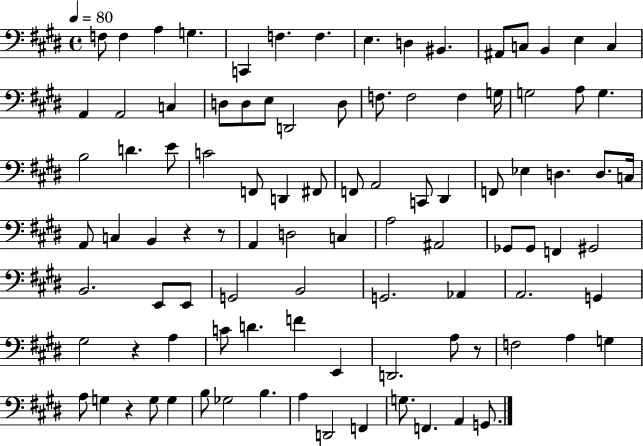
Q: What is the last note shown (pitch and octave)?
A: G2